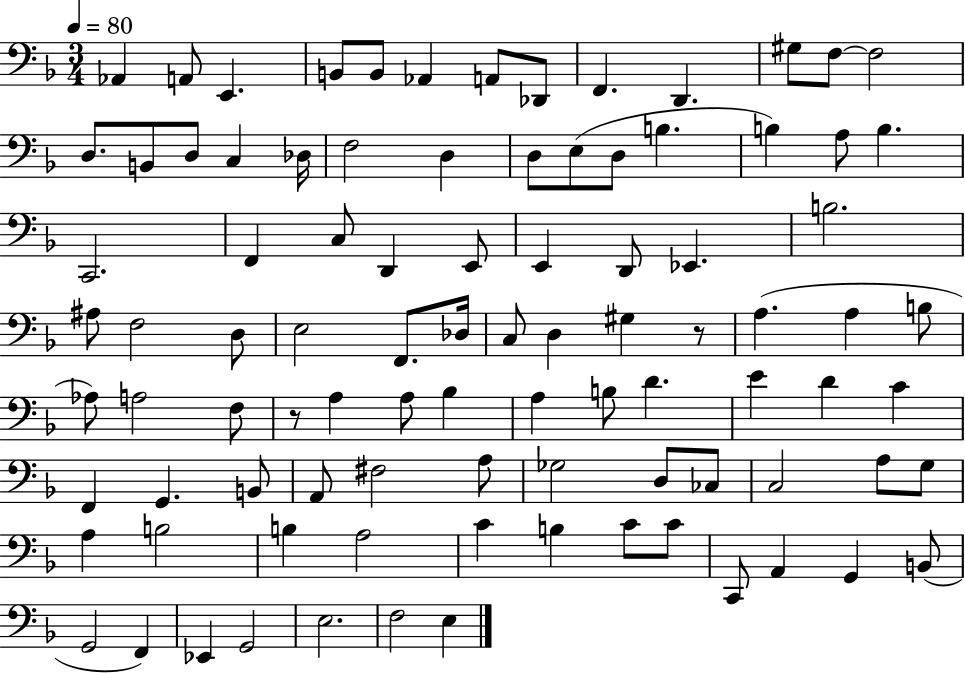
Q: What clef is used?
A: bass